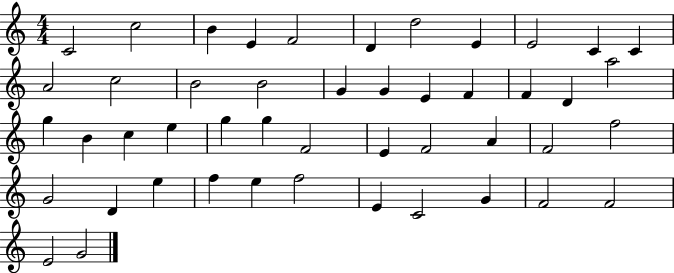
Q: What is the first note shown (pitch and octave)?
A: C4